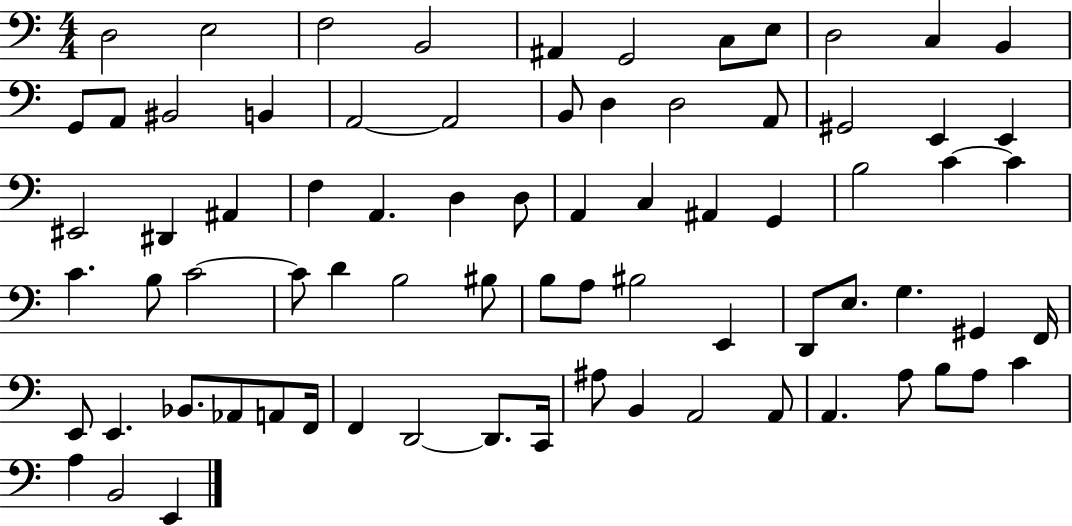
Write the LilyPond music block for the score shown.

{
  \clef bass
  \numericTimeSignature
  \time 4/4
  \key c \major
  d2 e2 | f2 b,2 | ais,4 g,2 c8 e8 | d2 c4 b,4 | \break g,8 a,8 bis,2 b,4 | a,2~ a,2 | b,8 d4 d2 a,8 | gis,2 e,4 e,4 | \break eis,2 dis,4 ais,4 | f4 a,4. d4 d8 | a,4 c4 ais,4 g,4 | b2 c'4~ c'4 | \break c'4. b8 c'2~ | c'8 d'4 b2 bis8 | b8 a8 bis2 e,4 | d,8 e8. g4. gis,4 f,16 | \break e,8 e,4. bes,8. aes,8 a,8 f,16 | f,4 d,2~ d,8. c,16 | ais8 b,4 a,2 a,8 | a,4. a8 b8 a8 c'4 | \break a4 b,2 e,4 | \bar "|."
}